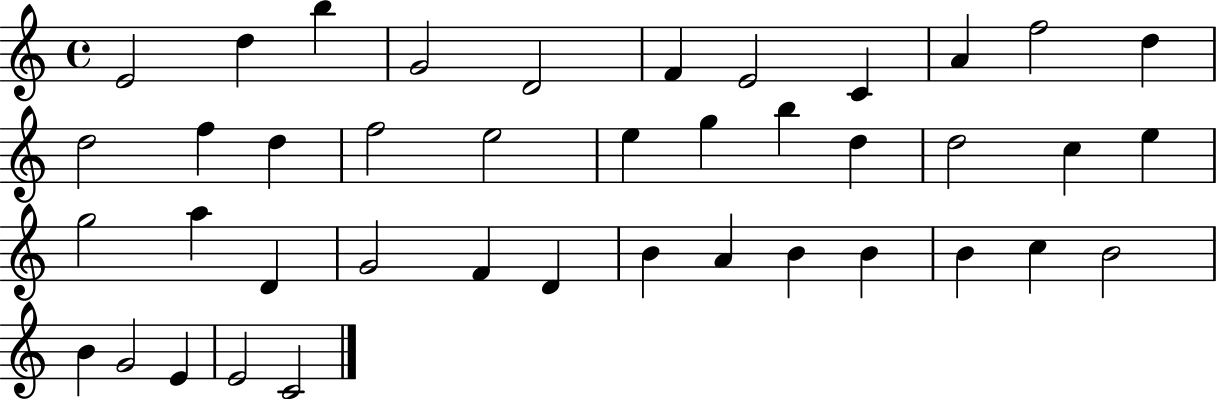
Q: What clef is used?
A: treble